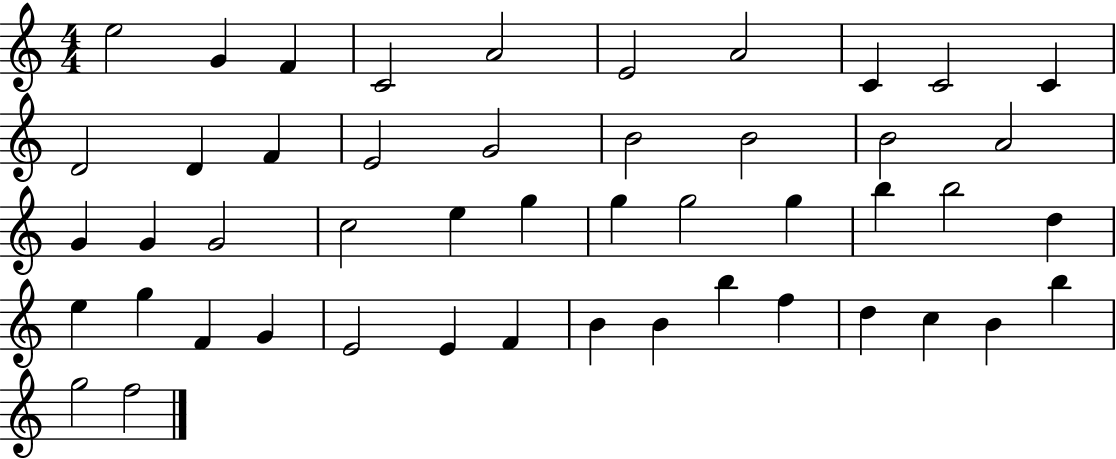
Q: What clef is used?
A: treble